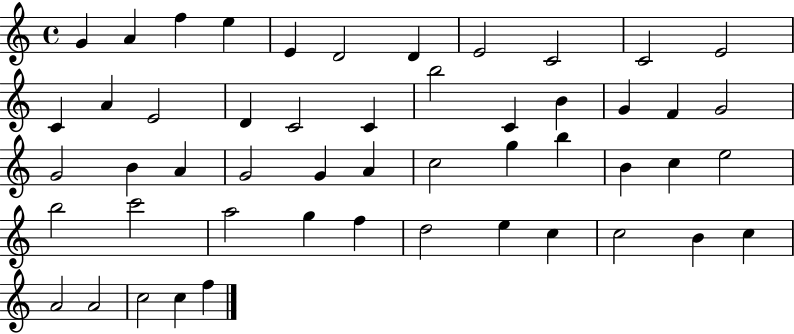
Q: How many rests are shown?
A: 0